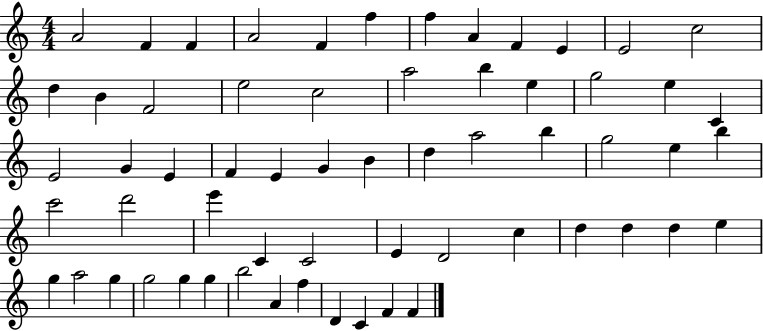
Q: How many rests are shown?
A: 0